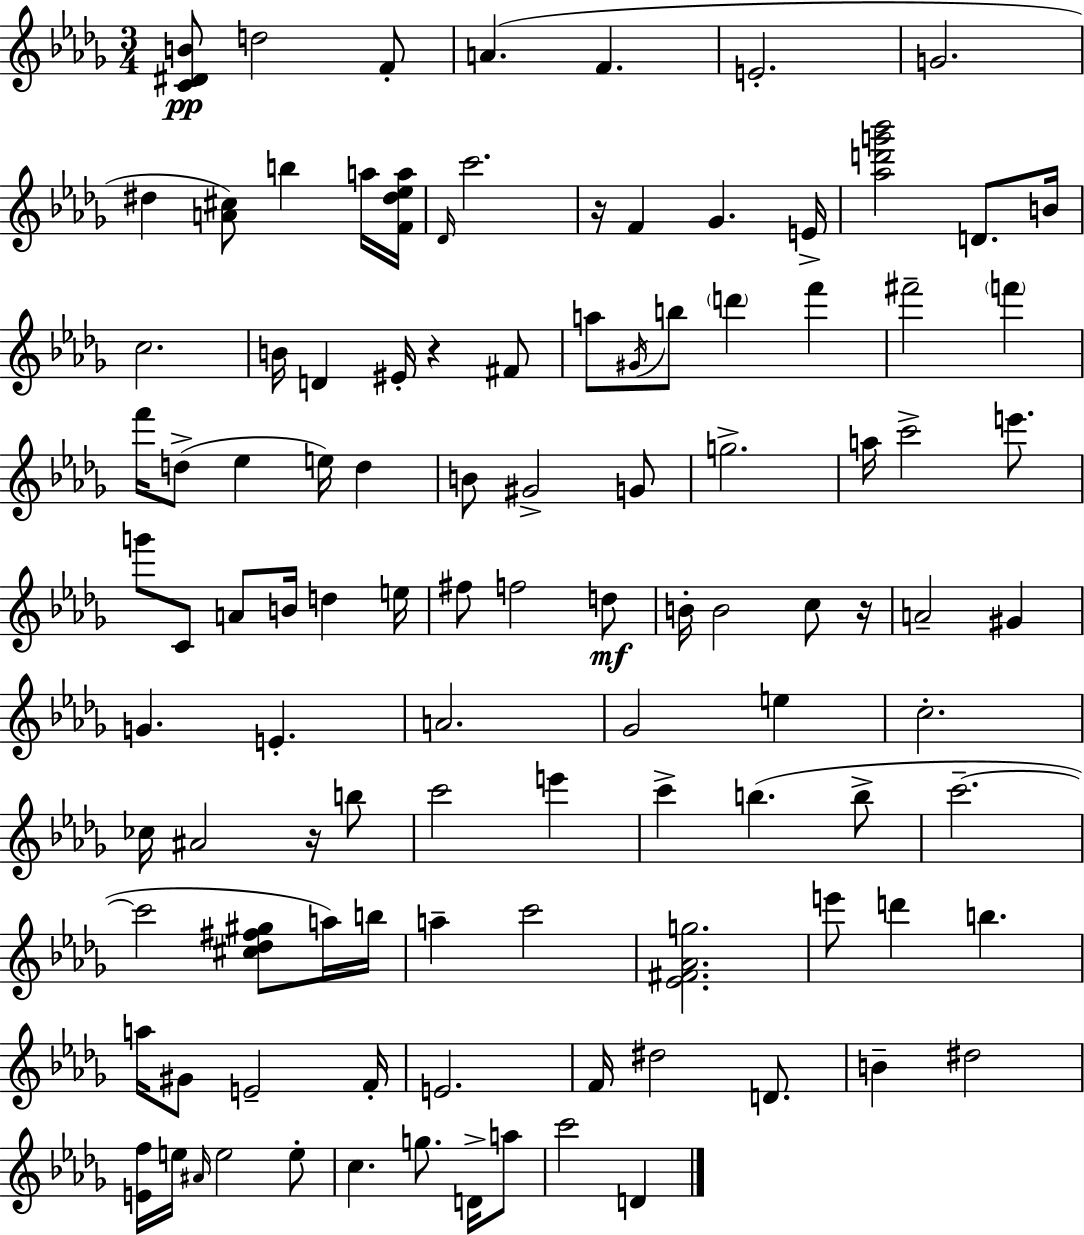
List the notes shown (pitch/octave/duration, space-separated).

[C4,D#4,B4]/e D5/h F4/e A4/q. F4/q. E4/h. G4/h. D#5/q [A4,C#5]/e B5/q A5/s [F4,D#5,Eb5,A5]/s {Db4/s} C6/h. R/s F4/q Gb4/q. E4/s [Ab5,D6,G6,Bb6]/h D4/e. B4/s C5/h. B4/s D4/q E#4/s R/q F#4/e A5/e {G#4/s} B5/e D6/q F6/q F#6/h F6/q F6/s D5/e Eb5/q E5/s D5/q B4/e G#4/h G4/e G5/h. A5/s C6/h E6/e. G6/e C4/e A4/e B4/s D5/q E5/s F#5/e F5/h D5/e B4/s B4/h C5/e R/s A4/h G#4/q G4/q. E4/q. A4/h. Gb4/h E5/q C5/h. Cb5/s A#4/h R/s B5/e C6/h E6/q C6/q B5/q. B5/e C6/h. C6/h [C#5,Db5,F#5,G#5]/e A5/s B5/s A5/q C6/h [Eb4,F#4,Ab4,G5]/h. E6/e D6/q B5/q. A5/s G#4/e E4/h F4/s E4/h. F4/s D#5/h D4/e. B4/q D#5/h [E4,F5]/s E5/s {A#4/s} E5/h E5/e C5/q. G5/e. D4/s A5/e C6/h D4/q